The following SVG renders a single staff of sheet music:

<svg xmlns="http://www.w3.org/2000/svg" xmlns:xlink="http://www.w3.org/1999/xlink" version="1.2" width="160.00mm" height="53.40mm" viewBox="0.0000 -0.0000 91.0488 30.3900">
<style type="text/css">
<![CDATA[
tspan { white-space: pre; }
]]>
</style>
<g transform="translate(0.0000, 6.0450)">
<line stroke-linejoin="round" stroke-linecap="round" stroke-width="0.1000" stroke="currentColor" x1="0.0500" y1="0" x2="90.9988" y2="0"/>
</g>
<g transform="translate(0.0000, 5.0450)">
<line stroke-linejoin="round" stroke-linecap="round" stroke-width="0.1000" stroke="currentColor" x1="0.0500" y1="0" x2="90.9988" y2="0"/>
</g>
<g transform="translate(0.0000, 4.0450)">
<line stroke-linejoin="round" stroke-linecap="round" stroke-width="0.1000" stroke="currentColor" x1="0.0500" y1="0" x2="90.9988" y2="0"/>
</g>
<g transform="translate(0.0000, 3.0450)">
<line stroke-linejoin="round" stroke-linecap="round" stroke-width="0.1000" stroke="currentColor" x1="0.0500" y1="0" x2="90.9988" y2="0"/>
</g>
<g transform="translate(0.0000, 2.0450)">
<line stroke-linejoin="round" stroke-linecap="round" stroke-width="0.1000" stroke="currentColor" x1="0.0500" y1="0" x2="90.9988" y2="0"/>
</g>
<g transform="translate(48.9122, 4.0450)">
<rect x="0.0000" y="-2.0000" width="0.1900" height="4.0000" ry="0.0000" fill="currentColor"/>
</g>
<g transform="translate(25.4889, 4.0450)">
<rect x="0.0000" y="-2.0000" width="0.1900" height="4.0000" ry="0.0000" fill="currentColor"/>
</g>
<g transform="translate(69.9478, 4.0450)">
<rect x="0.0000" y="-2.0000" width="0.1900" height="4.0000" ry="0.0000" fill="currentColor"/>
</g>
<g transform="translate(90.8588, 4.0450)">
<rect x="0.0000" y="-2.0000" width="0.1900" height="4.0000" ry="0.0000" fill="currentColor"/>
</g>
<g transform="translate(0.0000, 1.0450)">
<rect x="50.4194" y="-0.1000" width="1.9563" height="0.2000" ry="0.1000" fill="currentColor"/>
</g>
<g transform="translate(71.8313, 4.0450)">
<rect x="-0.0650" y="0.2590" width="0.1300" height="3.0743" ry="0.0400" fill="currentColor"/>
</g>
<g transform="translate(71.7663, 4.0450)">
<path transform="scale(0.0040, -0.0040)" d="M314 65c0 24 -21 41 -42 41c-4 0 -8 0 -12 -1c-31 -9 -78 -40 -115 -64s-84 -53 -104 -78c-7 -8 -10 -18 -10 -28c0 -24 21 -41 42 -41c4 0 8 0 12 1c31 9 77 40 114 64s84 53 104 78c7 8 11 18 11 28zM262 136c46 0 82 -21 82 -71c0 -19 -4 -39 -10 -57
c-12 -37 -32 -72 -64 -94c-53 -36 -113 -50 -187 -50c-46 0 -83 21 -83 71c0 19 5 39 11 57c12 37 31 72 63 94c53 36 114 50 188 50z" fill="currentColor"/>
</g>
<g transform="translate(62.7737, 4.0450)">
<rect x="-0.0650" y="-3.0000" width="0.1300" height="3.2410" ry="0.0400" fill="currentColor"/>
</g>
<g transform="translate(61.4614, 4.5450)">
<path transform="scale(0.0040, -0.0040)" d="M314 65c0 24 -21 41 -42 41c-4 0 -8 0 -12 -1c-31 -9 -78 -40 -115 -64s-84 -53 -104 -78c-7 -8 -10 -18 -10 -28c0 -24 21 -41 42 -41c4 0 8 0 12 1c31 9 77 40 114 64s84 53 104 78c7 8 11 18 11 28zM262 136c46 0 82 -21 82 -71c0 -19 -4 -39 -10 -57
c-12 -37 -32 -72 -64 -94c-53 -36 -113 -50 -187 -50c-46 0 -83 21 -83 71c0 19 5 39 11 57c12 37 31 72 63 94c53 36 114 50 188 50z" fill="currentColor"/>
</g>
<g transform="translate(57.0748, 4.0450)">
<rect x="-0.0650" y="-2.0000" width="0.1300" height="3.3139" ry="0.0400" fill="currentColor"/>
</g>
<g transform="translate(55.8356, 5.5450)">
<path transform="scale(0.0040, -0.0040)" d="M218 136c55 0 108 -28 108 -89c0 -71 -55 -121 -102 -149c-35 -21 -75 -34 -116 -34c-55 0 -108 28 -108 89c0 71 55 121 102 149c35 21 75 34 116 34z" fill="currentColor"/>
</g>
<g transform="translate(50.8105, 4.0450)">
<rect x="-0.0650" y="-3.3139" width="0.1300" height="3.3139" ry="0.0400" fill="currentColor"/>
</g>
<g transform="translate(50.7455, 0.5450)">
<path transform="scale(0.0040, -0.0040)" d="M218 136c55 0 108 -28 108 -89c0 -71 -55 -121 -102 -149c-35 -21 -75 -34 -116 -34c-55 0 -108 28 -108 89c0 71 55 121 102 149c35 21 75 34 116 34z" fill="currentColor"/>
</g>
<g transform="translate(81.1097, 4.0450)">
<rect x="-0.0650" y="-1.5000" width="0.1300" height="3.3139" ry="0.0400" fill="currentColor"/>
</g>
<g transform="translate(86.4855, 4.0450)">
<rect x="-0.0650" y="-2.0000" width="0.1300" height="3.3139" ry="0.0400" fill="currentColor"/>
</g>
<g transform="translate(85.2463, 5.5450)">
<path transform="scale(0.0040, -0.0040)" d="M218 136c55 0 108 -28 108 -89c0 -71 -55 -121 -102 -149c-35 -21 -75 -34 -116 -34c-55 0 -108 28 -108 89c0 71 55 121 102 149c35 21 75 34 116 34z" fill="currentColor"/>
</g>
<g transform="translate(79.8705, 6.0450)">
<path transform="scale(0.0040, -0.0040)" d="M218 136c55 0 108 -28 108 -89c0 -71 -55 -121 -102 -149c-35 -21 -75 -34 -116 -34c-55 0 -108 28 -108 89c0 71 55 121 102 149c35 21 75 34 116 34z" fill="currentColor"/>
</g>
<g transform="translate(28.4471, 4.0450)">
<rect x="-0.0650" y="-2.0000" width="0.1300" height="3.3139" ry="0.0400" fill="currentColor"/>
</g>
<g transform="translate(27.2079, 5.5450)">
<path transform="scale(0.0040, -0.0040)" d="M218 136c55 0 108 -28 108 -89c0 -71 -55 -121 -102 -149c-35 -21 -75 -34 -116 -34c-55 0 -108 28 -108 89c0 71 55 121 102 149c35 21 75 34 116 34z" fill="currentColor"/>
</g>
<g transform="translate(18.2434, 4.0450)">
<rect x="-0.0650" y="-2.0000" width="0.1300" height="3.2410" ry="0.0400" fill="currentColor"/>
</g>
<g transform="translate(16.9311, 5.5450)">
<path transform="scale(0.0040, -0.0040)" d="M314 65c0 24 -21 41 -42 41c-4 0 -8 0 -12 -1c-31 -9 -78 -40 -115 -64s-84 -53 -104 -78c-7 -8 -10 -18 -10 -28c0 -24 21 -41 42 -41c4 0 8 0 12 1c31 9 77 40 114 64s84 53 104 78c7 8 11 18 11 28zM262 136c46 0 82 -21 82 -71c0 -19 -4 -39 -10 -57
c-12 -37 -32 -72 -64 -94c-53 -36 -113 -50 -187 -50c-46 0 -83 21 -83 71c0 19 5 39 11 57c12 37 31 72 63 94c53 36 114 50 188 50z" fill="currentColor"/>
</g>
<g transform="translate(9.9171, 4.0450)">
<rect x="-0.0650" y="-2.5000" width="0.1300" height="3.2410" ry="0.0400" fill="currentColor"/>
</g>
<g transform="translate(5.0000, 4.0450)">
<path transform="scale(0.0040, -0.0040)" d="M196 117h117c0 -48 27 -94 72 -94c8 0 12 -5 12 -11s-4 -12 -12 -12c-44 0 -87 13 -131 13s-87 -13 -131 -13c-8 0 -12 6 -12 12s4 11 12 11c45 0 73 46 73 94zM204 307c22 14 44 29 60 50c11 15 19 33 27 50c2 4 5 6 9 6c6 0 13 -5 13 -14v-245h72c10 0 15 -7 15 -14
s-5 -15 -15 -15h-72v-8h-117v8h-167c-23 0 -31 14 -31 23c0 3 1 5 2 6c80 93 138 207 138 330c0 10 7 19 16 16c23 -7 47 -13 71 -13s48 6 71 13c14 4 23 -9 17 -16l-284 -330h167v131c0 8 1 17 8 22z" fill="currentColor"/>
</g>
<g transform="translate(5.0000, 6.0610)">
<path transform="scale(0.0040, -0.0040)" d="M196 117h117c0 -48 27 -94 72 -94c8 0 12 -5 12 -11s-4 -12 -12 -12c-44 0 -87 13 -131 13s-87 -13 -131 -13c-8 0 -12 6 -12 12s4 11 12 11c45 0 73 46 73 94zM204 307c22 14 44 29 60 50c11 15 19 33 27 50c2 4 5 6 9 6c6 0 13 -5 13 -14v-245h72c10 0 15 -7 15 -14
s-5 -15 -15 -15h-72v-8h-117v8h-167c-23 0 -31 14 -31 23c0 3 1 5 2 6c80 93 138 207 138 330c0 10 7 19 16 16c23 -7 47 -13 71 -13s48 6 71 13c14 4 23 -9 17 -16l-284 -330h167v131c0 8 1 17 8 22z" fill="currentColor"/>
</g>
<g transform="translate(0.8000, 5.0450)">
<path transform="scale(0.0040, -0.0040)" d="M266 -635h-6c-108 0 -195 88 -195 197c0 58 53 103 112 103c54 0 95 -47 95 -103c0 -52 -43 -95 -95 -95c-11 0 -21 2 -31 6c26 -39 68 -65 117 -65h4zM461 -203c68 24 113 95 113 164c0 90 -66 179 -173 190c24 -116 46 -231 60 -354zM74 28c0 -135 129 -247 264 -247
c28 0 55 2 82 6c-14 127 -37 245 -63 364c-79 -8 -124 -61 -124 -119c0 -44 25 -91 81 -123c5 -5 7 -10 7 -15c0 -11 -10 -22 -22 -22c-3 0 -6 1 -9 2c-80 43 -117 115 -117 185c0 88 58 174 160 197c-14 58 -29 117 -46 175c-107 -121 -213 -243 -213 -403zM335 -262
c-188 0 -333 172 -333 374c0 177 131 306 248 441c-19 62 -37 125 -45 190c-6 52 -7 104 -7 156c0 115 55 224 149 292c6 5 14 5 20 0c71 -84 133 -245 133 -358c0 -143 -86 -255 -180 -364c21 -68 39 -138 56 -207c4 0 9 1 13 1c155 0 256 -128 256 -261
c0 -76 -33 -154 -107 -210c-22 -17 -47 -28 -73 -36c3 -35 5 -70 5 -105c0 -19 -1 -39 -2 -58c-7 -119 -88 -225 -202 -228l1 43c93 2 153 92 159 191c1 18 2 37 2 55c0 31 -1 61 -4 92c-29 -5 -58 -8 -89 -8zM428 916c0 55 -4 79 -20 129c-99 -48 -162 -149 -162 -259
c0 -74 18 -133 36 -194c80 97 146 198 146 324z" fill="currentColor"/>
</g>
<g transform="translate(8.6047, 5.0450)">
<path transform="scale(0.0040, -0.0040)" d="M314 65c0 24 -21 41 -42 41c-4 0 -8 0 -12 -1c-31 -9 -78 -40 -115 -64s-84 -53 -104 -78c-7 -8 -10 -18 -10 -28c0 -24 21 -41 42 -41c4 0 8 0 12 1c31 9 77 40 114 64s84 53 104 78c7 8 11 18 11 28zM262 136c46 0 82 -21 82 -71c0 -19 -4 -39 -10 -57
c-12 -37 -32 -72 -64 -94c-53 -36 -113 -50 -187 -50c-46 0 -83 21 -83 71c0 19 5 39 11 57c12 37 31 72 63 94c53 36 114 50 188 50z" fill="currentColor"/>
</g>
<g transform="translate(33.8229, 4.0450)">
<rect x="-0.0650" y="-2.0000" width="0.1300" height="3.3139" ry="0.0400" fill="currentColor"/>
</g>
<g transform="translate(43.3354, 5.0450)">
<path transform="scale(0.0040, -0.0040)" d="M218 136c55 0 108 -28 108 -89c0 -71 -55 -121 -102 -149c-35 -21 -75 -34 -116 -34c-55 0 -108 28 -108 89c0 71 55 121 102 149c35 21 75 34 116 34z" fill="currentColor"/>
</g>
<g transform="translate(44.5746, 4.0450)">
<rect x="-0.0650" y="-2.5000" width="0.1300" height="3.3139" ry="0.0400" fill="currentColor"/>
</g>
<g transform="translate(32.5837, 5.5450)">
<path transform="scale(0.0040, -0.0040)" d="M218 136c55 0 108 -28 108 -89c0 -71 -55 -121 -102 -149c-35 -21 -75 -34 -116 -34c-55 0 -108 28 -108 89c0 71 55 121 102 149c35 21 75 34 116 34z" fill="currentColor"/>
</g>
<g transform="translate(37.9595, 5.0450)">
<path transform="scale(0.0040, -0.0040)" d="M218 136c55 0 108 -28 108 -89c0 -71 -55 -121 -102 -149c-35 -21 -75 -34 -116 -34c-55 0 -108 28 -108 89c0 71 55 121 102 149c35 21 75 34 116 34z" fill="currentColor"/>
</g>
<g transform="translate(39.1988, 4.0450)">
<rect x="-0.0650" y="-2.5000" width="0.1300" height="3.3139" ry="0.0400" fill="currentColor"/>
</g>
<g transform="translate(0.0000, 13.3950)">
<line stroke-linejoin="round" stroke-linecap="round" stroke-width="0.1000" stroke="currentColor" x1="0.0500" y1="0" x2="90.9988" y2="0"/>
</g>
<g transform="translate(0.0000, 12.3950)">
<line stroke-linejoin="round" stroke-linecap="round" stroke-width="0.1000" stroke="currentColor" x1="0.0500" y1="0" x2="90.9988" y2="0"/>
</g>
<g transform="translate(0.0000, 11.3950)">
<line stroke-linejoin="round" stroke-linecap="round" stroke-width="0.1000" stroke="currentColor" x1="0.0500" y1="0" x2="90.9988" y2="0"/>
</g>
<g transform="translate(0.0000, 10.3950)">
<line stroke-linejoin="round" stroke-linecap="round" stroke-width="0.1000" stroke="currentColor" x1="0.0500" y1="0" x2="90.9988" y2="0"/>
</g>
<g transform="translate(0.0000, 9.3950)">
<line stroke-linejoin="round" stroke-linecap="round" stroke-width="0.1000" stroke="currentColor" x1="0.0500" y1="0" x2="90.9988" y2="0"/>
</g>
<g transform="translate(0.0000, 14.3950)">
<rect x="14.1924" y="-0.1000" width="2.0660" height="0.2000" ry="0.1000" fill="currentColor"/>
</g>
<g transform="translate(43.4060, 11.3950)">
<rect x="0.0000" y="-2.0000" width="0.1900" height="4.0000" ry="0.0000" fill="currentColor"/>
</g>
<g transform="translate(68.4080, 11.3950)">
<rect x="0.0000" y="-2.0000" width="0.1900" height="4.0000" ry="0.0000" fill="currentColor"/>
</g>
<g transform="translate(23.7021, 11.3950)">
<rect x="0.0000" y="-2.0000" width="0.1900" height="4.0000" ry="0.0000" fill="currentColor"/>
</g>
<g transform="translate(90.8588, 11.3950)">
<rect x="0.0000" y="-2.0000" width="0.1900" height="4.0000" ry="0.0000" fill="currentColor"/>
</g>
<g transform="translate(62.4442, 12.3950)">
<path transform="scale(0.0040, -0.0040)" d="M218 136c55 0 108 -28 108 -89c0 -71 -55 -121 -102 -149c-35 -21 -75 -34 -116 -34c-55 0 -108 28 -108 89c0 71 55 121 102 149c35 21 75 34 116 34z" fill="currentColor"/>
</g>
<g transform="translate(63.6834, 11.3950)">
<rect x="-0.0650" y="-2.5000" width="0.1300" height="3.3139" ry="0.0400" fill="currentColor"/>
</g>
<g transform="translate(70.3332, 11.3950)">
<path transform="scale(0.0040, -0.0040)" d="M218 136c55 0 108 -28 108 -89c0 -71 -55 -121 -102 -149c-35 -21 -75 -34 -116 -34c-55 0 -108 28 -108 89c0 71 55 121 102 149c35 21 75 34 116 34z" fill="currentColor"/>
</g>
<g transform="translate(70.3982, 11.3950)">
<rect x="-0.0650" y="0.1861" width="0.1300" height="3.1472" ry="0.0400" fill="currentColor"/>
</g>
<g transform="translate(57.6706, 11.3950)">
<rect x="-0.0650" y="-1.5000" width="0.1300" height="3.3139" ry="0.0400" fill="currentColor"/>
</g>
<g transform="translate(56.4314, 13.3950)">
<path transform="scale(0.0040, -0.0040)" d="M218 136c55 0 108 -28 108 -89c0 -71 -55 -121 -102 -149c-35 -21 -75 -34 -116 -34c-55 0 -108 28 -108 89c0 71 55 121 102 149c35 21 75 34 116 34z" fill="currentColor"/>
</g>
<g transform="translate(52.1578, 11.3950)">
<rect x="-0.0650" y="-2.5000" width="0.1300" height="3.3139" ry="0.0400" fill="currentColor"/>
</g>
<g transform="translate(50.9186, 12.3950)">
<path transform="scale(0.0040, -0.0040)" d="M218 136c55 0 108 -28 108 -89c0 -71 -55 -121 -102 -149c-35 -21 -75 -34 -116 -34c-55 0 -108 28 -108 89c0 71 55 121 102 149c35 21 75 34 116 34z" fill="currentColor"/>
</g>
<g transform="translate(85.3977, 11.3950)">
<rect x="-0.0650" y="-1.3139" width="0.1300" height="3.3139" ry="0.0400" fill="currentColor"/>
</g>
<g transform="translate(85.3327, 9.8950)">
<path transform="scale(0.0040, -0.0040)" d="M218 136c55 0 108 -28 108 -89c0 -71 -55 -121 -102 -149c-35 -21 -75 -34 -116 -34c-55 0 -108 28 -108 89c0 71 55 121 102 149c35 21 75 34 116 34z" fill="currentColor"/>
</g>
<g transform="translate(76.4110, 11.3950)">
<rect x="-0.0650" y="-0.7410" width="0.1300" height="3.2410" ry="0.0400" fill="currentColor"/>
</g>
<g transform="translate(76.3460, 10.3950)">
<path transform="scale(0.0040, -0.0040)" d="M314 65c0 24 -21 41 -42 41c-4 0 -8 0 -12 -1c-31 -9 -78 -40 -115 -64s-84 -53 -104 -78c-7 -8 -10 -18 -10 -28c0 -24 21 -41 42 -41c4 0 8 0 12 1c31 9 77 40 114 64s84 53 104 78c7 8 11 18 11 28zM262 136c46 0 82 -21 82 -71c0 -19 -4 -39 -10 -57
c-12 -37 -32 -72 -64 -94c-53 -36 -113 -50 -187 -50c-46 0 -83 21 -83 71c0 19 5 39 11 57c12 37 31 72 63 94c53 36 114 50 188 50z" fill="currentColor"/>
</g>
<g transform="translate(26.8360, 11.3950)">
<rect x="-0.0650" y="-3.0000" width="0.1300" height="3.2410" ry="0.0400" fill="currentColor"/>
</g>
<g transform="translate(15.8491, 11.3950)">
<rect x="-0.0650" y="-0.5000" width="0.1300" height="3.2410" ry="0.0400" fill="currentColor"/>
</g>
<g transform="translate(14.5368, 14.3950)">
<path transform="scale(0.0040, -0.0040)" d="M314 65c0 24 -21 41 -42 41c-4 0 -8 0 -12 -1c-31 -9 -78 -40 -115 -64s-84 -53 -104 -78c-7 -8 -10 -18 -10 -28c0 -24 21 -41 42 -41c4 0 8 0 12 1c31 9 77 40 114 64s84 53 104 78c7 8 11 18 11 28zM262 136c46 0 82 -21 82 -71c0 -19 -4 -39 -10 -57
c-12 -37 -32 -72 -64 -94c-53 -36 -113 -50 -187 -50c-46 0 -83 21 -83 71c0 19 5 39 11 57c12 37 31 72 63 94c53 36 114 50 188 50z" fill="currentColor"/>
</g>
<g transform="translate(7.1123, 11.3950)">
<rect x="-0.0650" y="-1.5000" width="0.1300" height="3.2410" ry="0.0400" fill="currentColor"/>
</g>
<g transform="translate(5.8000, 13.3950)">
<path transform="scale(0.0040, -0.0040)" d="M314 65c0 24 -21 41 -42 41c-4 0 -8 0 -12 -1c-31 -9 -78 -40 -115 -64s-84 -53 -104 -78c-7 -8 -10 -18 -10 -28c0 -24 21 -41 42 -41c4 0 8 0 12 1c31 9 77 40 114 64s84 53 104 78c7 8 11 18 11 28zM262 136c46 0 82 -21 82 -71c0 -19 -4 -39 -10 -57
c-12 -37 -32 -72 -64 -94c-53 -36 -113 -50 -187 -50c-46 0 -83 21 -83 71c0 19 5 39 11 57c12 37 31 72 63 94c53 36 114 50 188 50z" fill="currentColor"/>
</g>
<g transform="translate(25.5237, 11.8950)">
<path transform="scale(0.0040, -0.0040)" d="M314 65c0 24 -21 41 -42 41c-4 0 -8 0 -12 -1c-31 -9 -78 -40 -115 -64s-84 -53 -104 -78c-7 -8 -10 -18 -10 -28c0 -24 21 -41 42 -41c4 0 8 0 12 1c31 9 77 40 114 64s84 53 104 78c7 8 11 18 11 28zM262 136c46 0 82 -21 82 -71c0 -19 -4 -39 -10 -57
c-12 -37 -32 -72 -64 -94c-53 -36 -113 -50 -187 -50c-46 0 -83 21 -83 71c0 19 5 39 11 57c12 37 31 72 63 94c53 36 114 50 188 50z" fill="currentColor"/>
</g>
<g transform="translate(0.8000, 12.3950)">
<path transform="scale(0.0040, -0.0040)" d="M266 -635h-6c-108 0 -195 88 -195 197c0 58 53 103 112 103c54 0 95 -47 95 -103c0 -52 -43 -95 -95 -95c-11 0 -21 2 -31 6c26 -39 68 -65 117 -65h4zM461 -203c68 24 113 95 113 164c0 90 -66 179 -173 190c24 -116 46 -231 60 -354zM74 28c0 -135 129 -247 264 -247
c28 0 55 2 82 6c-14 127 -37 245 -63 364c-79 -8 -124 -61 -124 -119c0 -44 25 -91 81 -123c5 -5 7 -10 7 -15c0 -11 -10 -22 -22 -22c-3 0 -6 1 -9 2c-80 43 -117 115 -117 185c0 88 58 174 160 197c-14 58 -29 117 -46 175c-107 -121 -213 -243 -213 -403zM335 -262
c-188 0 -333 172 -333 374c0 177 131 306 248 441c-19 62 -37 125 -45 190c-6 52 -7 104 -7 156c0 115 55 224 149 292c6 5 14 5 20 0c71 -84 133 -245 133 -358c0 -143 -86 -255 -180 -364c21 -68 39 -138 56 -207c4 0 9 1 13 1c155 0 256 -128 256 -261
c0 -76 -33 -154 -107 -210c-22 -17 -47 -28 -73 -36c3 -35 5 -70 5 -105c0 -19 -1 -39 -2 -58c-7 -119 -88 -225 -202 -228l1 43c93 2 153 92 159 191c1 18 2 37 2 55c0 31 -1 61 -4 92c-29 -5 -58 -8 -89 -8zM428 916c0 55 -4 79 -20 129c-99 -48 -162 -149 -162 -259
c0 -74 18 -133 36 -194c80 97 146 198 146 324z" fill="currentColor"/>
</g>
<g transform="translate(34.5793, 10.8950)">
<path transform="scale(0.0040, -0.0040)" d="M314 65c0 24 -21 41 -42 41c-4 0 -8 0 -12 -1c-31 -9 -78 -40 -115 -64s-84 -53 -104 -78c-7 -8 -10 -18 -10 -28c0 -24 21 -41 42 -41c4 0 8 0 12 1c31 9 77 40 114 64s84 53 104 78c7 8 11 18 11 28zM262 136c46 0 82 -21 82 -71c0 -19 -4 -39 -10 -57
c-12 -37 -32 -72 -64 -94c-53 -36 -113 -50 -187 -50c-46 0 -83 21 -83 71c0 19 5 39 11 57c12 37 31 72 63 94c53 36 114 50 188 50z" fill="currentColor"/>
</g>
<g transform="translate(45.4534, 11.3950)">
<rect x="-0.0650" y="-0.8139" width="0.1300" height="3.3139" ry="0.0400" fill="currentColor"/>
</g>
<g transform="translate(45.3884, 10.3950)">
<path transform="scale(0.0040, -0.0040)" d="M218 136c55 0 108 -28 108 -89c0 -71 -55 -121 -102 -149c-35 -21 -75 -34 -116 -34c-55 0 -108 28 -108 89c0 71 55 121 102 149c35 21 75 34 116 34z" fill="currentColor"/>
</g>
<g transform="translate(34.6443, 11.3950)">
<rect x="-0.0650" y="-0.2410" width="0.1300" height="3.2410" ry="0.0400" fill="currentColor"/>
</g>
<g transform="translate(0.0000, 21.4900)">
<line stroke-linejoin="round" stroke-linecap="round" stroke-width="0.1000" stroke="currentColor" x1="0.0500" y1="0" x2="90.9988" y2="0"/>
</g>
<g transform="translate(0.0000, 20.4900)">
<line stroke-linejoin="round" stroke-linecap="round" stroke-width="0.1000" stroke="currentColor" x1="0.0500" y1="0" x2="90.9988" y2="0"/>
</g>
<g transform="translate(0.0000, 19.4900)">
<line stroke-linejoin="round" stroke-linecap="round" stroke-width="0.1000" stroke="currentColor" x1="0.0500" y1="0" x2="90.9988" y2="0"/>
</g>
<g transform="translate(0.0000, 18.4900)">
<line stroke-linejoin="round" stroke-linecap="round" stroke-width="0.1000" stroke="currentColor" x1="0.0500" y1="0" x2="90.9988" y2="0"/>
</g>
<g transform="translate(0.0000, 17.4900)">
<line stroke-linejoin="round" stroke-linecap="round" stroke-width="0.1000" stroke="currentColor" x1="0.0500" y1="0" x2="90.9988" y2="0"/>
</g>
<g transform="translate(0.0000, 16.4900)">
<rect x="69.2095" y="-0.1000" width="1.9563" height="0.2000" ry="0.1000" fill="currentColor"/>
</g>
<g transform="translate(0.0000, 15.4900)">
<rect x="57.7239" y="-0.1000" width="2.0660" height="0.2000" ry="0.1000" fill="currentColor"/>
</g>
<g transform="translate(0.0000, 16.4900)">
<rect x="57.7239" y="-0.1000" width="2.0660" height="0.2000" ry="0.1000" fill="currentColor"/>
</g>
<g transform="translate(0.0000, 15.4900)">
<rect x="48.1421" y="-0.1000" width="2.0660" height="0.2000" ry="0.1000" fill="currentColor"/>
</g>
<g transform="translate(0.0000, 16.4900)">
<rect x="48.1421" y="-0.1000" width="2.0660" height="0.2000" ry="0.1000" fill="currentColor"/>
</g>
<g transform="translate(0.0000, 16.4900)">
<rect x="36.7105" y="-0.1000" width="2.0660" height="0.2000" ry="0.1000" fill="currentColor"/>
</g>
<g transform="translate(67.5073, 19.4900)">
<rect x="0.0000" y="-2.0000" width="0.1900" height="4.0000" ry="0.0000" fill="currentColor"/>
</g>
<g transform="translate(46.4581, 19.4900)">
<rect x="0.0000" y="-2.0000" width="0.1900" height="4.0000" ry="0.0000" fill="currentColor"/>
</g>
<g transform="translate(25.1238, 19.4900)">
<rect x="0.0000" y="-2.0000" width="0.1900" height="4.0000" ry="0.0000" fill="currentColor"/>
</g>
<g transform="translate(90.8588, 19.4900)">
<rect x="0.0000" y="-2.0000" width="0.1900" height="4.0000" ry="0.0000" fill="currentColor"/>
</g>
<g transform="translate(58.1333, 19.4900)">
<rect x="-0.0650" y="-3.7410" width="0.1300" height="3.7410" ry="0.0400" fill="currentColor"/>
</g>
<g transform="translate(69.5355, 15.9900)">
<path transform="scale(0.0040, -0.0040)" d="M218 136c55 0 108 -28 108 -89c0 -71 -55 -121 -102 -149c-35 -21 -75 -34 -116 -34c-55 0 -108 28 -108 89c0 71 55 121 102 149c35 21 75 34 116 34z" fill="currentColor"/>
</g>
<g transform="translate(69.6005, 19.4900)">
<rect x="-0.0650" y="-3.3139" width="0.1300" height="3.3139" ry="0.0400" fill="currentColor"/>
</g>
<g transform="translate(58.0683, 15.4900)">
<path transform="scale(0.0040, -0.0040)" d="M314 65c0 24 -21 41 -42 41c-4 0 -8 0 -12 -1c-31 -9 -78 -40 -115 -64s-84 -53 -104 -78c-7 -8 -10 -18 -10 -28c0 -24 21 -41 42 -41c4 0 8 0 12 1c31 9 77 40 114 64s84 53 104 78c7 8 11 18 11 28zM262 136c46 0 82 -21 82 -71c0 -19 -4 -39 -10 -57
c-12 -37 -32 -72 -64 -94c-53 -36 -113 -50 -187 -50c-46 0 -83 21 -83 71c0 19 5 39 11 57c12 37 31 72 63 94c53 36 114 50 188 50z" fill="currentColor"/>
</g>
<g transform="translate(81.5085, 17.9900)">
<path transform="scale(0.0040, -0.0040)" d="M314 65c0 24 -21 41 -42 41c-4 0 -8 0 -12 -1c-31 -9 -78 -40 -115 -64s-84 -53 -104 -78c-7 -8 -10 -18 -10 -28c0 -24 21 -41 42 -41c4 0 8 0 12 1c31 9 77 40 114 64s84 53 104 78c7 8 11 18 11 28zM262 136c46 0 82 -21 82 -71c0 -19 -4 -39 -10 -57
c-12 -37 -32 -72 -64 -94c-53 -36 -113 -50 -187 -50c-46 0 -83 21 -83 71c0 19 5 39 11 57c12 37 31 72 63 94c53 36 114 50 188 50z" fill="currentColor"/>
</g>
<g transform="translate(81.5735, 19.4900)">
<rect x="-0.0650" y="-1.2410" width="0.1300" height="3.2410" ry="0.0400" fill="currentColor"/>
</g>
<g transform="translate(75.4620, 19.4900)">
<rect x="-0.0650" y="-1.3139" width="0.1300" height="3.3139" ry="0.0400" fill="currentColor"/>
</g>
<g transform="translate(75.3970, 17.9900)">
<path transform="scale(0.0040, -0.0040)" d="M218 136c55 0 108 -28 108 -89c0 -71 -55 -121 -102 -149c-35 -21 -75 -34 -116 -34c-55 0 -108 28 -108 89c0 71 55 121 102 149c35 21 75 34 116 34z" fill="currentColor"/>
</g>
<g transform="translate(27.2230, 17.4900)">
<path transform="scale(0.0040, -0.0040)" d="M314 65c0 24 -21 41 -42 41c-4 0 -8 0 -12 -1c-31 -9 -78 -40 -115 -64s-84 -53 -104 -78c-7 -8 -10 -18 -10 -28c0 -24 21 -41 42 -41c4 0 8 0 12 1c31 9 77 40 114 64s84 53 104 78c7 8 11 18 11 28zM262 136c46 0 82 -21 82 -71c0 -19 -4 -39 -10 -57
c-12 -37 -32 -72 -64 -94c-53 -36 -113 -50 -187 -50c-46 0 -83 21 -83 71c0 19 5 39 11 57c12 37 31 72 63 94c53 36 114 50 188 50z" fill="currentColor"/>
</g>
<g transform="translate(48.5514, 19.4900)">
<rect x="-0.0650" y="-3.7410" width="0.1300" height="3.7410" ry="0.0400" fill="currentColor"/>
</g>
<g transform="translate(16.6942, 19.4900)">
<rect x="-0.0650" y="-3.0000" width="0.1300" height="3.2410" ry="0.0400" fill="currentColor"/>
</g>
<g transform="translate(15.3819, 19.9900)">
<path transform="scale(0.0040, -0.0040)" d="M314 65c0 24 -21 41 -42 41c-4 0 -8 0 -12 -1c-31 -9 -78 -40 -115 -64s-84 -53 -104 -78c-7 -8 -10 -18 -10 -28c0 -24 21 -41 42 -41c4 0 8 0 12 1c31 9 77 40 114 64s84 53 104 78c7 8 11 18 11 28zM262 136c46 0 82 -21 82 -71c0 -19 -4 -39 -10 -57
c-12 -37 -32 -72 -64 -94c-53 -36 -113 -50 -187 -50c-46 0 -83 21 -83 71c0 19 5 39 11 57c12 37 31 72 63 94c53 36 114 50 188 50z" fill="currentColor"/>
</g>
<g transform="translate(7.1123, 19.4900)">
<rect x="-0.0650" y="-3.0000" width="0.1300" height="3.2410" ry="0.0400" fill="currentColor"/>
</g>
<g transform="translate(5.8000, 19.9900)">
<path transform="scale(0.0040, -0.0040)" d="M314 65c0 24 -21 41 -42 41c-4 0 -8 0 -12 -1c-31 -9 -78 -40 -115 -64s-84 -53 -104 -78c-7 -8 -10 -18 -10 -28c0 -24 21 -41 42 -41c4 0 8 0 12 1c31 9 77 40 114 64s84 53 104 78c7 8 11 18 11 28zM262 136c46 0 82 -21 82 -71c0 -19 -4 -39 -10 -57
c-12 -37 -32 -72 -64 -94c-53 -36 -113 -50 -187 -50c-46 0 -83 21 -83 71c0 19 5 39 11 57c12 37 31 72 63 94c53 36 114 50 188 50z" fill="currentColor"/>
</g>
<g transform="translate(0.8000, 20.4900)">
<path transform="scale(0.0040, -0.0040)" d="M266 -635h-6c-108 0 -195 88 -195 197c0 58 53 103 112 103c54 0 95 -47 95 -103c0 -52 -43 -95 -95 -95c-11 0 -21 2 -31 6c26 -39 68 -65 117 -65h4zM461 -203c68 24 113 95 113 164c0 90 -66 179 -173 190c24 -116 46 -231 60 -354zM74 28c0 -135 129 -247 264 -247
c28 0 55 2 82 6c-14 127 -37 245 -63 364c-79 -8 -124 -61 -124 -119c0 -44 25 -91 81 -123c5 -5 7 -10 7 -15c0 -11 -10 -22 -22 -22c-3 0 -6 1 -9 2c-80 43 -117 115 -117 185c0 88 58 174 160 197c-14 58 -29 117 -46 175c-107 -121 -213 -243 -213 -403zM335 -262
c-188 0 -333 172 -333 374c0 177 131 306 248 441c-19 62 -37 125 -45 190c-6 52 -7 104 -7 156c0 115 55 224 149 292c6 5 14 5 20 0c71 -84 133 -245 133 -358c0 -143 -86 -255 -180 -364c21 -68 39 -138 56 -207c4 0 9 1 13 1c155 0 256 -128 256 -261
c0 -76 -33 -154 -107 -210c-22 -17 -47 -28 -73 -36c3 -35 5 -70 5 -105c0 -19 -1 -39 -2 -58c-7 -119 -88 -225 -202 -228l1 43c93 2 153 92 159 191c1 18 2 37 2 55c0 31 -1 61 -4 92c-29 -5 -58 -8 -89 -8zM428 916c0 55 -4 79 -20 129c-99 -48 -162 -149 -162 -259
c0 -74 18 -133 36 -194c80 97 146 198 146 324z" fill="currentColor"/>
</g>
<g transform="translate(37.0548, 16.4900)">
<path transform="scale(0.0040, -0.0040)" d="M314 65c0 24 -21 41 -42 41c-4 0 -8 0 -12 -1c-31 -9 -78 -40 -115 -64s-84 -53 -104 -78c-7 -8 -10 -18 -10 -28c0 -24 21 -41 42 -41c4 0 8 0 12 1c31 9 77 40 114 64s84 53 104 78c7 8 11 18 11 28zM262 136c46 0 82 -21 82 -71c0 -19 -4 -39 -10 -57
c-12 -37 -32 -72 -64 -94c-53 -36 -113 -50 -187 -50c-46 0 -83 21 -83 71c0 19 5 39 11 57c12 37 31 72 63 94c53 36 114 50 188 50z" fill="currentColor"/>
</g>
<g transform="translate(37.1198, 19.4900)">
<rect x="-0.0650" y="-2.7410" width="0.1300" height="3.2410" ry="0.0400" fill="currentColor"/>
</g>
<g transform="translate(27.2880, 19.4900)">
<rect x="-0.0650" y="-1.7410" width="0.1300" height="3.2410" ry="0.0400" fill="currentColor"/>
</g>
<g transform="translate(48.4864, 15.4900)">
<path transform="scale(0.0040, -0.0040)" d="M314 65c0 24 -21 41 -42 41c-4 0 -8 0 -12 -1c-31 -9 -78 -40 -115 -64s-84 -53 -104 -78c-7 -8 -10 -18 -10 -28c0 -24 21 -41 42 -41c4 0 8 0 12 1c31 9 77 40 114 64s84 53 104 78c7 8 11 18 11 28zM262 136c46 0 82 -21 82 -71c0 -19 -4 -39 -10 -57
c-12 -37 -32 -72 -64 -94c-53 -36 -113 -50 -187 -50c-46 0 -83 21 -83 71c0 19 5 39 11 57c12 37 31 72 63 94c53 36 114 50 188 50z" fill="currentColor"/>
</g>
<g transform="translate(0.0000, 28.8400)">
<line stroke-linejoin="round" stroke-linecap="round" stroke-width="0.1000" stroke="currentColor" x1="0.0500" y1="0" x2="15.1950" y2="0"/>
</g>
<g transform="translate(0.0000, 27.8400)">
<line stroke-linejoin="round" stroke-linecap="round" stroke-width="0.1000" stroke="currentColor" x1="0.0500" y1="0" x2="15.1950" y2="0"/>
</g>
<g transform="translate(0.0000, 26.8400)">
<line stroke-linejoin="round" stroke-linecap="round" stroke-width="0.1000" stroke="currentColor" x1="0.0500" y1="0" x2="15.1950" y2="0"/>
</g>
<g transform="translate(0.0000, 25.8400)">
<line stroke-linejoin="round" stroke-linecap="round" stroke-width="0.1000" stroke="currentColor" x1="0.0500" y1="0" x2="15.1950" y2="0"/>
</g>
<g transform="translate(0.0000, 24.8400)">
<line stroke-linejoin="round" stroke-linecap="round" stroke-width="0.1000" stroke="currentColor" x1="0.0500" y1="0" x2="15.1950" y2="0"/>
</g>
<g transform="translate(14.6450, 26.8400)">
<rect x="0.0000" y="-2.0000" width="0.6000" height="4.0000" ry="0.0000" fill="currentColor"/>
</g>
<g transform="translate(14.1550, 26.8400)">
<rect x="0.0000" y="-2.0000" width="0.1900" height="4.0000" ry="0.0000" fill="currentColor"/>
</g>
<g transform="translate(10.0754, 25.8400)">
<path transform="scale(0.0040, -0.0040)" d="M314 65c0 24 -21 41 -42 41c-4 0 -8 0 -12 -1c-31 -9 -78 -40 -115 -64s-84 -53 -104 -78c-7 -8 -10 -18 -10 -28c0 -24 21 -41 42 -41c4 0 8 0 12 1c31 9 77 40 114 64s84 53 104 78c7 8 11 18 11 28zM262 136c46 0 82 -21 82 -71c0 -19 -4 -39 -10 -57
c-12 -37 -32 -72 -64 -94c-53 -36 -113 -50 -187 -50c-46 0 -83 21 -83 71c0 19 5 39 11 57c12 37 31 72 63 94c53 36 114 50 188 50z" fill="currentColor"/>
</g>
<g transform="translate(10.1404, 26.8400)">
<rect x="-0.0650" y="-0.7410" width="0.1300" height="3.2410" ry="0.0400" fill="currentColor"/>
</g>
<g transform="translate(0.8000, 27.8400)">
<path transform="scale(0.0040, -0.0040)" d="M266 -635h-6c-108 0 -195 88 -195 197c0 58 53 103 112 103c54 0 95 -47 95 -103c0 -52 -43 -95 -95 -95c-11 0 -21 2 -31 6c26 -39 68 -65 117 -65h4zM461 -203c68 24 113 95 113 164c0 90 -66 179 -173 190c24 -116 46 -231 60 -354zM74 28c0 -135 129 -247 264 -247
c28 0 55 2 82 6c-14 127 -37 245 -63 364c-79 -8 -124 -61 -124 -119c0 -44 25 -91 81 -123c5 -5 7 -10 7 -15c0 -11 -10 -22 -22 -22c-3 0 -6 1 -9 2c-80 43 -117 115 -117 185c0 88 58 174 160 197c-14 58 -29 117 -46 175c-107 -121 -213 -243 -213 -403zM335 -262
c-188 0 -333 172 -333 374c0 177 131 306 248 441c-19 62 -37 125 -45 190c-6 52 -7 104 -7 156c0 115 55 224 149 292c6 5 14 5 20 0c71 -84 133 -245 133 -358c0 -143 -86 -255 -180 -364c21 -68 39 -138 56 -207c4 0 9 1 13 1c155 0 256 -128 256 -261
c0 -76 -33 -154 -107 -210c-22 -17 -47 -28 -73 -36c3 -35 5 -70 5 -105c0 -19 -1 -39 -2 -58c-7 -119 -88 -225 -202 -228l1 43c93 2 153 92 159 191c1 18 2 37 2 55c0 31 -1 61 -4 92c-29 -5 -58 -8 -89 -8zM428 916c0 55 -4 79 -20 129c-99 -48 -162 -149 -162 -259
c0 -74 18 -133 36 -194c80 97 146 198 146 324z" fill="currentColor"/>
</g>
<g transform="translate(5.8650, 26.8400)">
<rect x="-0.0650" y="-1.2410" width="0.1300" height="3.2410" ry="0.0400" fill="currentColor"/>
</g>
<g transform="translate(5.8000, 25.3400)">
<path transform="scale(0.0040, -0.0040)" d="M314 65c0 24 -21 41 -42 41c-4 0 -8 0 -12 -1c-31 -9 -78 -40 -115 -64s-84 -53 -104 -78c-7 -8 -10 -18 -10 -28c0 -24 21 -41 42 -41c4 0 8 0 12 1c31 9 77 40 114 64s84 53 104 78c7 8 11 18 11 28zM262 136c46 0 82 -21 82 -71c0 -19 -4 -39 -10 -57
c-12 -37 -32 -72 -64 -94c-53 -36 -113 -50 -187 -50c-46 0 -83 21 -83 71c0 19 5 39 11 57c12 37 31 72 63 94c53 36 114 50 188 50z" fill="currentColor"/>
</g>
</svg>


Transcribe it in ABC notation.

X:1
T:
M:4/4
L:1/8
K:C
G4 F4 | F2 F2 G2 G2 | b2 F2 A4 | B4 E2 F2 |
E4 C4 | A4 c4 | d2 G2 E2 G2 | B2 d4 e2 |
A4 A4 | f4 a4 | c'4 c'4 | b2 e2 e4 |
e4 d4 |]